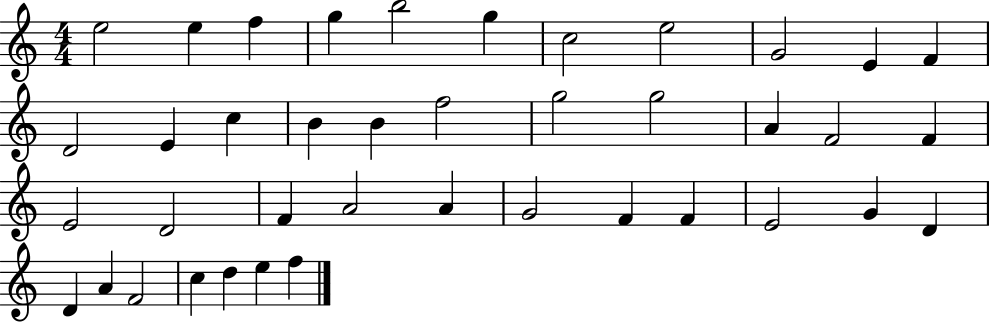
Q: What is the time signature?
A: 4/4